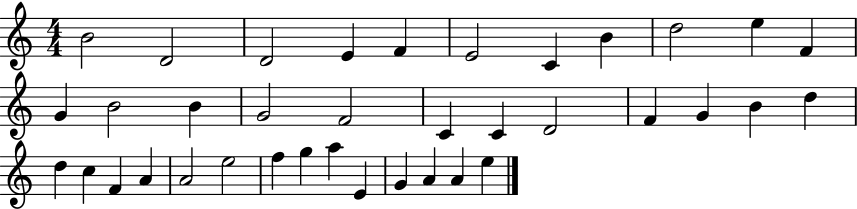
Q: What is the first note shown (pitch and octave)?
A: B4